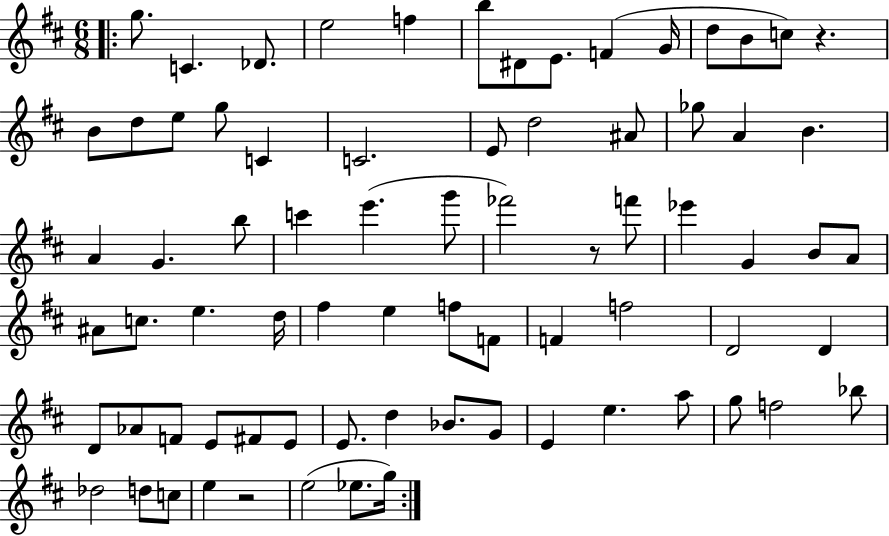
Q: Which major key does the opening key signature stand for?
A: D major